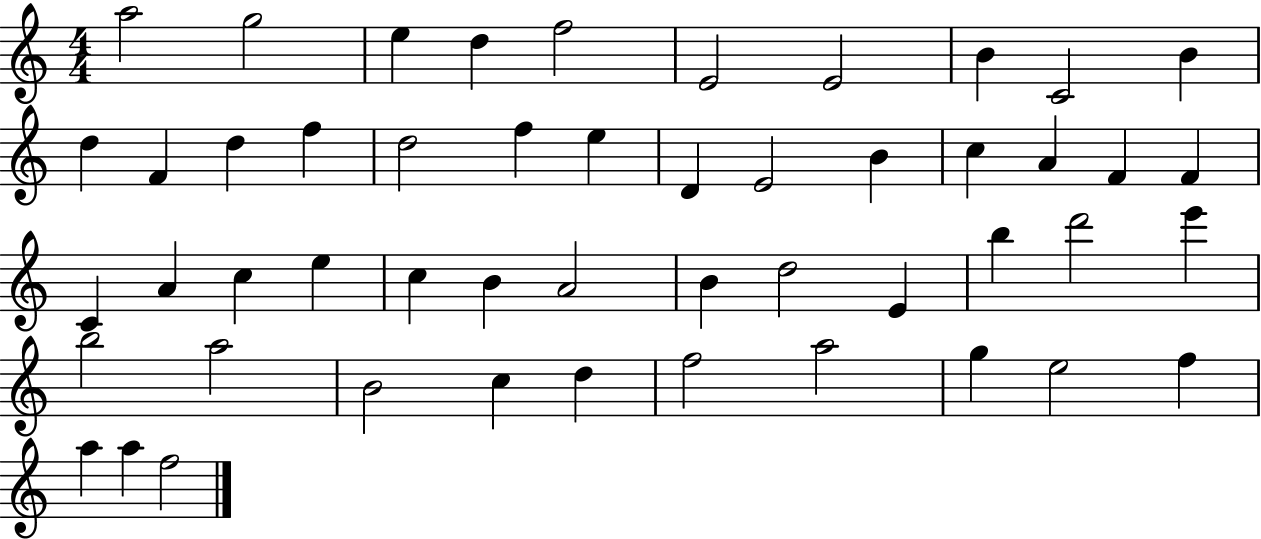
A5/h G5/h E5/q D5/q F5/h E4/h E4/h B4/q C4/h B4/q D5/q F4/q D5/q F5/q D5/h F5/q E5/q D4/q E4/h B4/q C5/q A4/q F4/q F4/q C4/q A4/q C5/q E5/q C5/q B4/q A4/h B4/q D5/h E4/q B5/q D6/h E6/q B5/h A5/h B4/h C5/q D5/q F5/h A5/h G5/q E5/h F5/q A5/q A5/q F5/h